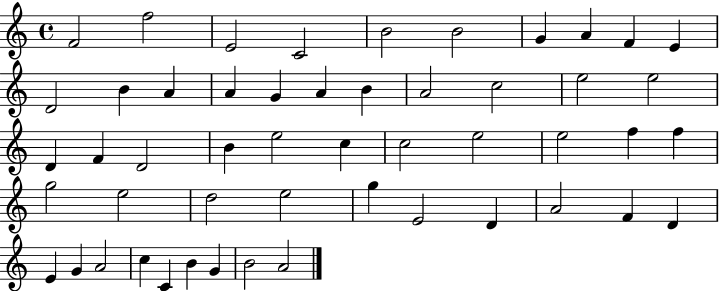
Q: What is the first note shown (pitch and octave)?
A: F4